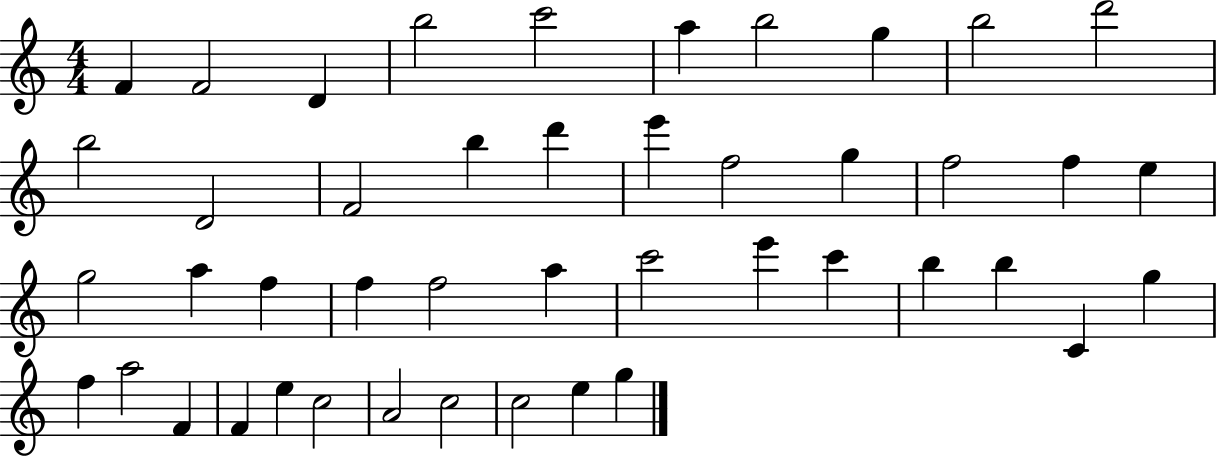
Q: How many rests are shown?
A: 0